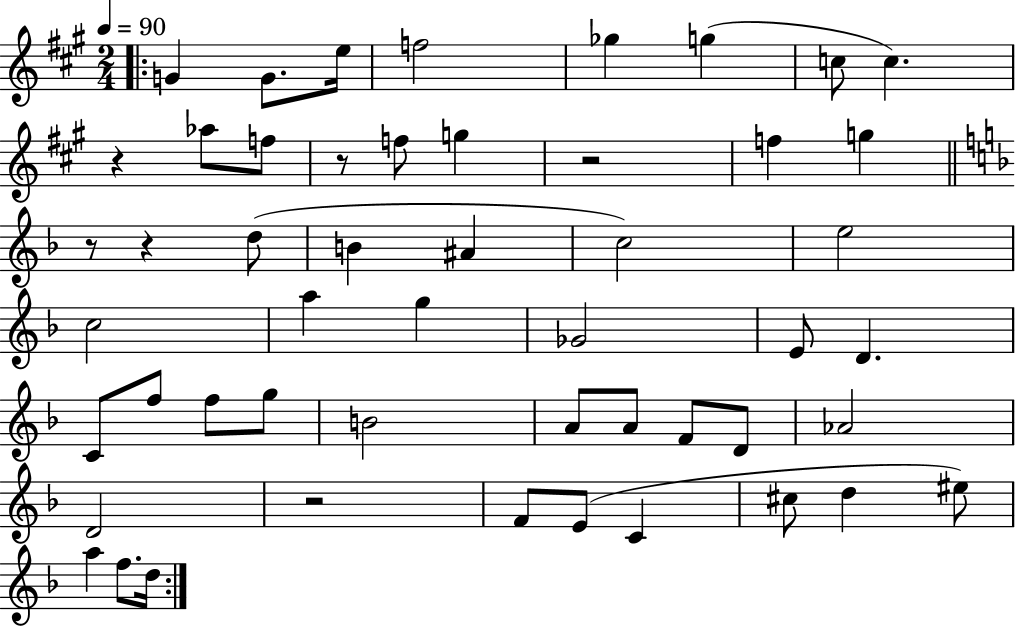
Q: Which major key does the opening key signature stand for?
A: A major